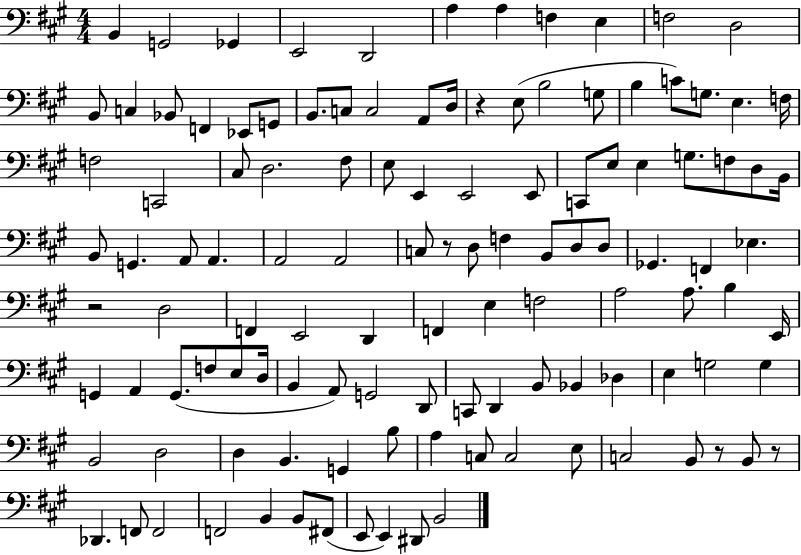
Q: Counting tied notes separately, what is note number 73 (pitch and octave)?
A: G2